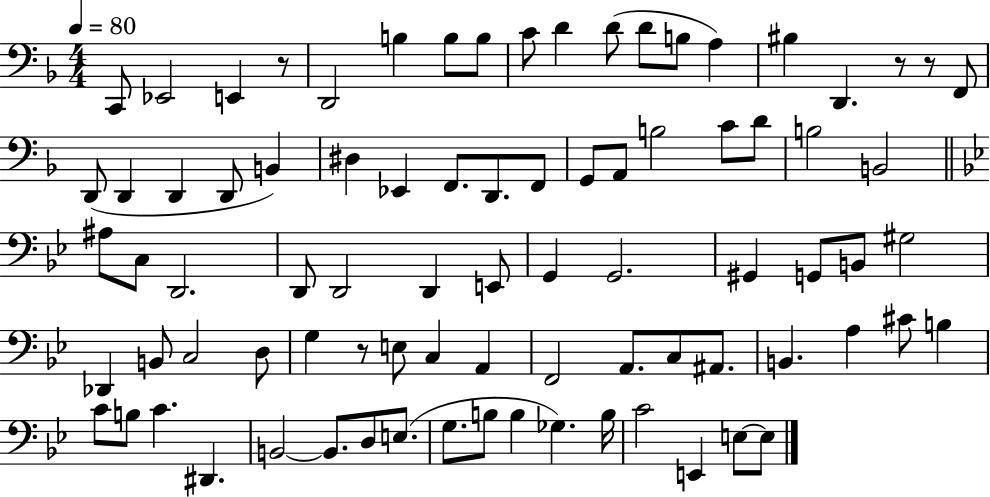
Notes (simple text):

C2/e Eb2/h E2/q R/e D2/h B3/q B3/e B3/e C4/e D4/q D4/e D4/e B3/e A3/q B#3/q D2/q. R/e R/e F2/e D2/e D2/q D2/q D2/e B2/q D#3/q Eb2/q F2/e. D2/e. F2/e G2/e A2/e B3/h C4/e D4/e B3/h B2/h A#3/e C3/e D2/h. D2/e D2/h D2/q E2/e G2/q G2/h. G#2/q G2/e B2/e G#3/h Db2/q B2/e C3/h D3/e G3/q R/e E3/e C3/q A2/q F2/h A2/e. C3/e A#2/e. B2/q. A3/q C#4/e B3/q C4/e B3/e C4/q. D#2/q. B2/h B2/e. D3/e E3/e. G3/e. B3/e B3/q Gb3/q. B3/s C4/h E2/q E3/e E3/e